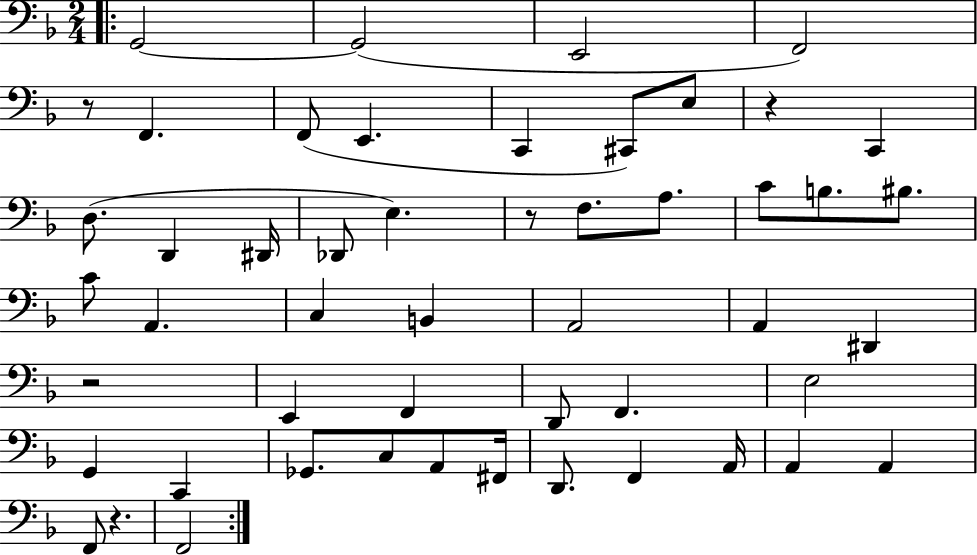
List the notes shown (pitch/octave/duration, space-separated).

G2/h G2/h E2/h F2/h R/e F2/q. F2/e E2/q. C2/q C#2/e E3/e R/q C2/q D3/e. D2/q D#2/s Db2/e E3/q. R/e F3/e. A3/e. C4/e B3/e. B#3/e. C4/e A2/q. C3/q B2/q A2/h A2/q D#2/q R/h E2/q F2/q D2/e F2/q. E3/h G2/q C2/q Gb2/e. C3/e A2/e F#2/s D2/e. F2/q A2/s A2/q A2/q F2/e R/q. F2/h